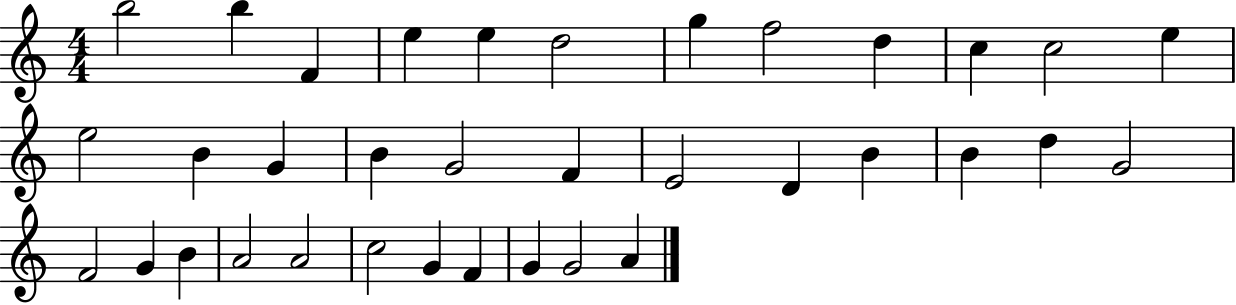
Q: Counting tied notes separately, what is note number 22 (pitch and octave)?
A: B4